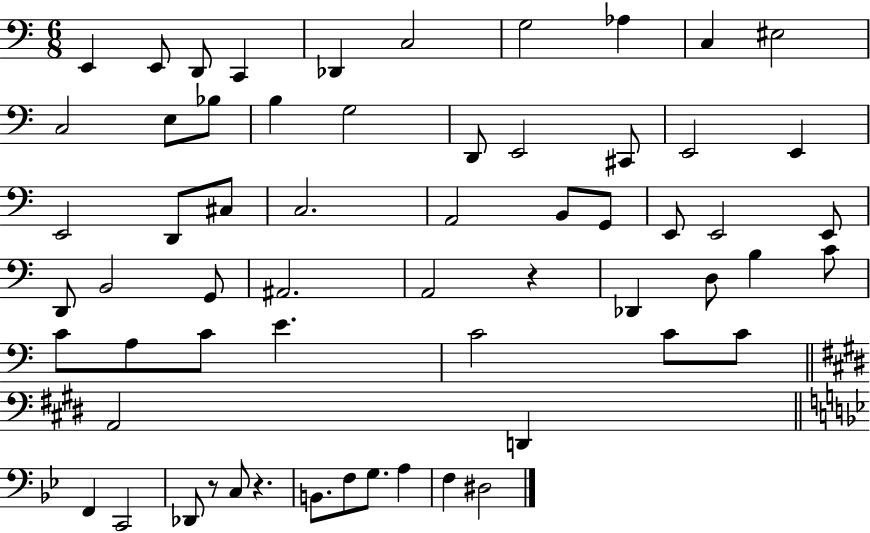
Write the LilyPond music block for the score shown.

{
  \clef bass
  \numericTimeSignature
  \time 6/8
  \key c \major
  e,4 e,8 d,8 c,4 | des,4 c2 | g2 aes4 | c4 eis2 | \break c2 e8 bes8 | b4 g2 | d,8 e,2 cis,8 | e,2 e,4 | \break e,2 d,8 cis8 | c2. | a,2 b,8 g,8 | e,8 e,2 e,8 | \break d,8 b,2 g,8 | ais,2. | a,2 r4 | des,4 d8 b4 c'8 | \break c'8 a8 c'8 e'4. | c'2 c'8 c'8 | \bar "||" \break \key e \major a,2 d,4 | \bar "||" \break \key g \minor f,4 c,2 | des,8 r8 c8 r4. | b,8. f8 g8. a4 | f4 dis2 | \break \bar "|."
}